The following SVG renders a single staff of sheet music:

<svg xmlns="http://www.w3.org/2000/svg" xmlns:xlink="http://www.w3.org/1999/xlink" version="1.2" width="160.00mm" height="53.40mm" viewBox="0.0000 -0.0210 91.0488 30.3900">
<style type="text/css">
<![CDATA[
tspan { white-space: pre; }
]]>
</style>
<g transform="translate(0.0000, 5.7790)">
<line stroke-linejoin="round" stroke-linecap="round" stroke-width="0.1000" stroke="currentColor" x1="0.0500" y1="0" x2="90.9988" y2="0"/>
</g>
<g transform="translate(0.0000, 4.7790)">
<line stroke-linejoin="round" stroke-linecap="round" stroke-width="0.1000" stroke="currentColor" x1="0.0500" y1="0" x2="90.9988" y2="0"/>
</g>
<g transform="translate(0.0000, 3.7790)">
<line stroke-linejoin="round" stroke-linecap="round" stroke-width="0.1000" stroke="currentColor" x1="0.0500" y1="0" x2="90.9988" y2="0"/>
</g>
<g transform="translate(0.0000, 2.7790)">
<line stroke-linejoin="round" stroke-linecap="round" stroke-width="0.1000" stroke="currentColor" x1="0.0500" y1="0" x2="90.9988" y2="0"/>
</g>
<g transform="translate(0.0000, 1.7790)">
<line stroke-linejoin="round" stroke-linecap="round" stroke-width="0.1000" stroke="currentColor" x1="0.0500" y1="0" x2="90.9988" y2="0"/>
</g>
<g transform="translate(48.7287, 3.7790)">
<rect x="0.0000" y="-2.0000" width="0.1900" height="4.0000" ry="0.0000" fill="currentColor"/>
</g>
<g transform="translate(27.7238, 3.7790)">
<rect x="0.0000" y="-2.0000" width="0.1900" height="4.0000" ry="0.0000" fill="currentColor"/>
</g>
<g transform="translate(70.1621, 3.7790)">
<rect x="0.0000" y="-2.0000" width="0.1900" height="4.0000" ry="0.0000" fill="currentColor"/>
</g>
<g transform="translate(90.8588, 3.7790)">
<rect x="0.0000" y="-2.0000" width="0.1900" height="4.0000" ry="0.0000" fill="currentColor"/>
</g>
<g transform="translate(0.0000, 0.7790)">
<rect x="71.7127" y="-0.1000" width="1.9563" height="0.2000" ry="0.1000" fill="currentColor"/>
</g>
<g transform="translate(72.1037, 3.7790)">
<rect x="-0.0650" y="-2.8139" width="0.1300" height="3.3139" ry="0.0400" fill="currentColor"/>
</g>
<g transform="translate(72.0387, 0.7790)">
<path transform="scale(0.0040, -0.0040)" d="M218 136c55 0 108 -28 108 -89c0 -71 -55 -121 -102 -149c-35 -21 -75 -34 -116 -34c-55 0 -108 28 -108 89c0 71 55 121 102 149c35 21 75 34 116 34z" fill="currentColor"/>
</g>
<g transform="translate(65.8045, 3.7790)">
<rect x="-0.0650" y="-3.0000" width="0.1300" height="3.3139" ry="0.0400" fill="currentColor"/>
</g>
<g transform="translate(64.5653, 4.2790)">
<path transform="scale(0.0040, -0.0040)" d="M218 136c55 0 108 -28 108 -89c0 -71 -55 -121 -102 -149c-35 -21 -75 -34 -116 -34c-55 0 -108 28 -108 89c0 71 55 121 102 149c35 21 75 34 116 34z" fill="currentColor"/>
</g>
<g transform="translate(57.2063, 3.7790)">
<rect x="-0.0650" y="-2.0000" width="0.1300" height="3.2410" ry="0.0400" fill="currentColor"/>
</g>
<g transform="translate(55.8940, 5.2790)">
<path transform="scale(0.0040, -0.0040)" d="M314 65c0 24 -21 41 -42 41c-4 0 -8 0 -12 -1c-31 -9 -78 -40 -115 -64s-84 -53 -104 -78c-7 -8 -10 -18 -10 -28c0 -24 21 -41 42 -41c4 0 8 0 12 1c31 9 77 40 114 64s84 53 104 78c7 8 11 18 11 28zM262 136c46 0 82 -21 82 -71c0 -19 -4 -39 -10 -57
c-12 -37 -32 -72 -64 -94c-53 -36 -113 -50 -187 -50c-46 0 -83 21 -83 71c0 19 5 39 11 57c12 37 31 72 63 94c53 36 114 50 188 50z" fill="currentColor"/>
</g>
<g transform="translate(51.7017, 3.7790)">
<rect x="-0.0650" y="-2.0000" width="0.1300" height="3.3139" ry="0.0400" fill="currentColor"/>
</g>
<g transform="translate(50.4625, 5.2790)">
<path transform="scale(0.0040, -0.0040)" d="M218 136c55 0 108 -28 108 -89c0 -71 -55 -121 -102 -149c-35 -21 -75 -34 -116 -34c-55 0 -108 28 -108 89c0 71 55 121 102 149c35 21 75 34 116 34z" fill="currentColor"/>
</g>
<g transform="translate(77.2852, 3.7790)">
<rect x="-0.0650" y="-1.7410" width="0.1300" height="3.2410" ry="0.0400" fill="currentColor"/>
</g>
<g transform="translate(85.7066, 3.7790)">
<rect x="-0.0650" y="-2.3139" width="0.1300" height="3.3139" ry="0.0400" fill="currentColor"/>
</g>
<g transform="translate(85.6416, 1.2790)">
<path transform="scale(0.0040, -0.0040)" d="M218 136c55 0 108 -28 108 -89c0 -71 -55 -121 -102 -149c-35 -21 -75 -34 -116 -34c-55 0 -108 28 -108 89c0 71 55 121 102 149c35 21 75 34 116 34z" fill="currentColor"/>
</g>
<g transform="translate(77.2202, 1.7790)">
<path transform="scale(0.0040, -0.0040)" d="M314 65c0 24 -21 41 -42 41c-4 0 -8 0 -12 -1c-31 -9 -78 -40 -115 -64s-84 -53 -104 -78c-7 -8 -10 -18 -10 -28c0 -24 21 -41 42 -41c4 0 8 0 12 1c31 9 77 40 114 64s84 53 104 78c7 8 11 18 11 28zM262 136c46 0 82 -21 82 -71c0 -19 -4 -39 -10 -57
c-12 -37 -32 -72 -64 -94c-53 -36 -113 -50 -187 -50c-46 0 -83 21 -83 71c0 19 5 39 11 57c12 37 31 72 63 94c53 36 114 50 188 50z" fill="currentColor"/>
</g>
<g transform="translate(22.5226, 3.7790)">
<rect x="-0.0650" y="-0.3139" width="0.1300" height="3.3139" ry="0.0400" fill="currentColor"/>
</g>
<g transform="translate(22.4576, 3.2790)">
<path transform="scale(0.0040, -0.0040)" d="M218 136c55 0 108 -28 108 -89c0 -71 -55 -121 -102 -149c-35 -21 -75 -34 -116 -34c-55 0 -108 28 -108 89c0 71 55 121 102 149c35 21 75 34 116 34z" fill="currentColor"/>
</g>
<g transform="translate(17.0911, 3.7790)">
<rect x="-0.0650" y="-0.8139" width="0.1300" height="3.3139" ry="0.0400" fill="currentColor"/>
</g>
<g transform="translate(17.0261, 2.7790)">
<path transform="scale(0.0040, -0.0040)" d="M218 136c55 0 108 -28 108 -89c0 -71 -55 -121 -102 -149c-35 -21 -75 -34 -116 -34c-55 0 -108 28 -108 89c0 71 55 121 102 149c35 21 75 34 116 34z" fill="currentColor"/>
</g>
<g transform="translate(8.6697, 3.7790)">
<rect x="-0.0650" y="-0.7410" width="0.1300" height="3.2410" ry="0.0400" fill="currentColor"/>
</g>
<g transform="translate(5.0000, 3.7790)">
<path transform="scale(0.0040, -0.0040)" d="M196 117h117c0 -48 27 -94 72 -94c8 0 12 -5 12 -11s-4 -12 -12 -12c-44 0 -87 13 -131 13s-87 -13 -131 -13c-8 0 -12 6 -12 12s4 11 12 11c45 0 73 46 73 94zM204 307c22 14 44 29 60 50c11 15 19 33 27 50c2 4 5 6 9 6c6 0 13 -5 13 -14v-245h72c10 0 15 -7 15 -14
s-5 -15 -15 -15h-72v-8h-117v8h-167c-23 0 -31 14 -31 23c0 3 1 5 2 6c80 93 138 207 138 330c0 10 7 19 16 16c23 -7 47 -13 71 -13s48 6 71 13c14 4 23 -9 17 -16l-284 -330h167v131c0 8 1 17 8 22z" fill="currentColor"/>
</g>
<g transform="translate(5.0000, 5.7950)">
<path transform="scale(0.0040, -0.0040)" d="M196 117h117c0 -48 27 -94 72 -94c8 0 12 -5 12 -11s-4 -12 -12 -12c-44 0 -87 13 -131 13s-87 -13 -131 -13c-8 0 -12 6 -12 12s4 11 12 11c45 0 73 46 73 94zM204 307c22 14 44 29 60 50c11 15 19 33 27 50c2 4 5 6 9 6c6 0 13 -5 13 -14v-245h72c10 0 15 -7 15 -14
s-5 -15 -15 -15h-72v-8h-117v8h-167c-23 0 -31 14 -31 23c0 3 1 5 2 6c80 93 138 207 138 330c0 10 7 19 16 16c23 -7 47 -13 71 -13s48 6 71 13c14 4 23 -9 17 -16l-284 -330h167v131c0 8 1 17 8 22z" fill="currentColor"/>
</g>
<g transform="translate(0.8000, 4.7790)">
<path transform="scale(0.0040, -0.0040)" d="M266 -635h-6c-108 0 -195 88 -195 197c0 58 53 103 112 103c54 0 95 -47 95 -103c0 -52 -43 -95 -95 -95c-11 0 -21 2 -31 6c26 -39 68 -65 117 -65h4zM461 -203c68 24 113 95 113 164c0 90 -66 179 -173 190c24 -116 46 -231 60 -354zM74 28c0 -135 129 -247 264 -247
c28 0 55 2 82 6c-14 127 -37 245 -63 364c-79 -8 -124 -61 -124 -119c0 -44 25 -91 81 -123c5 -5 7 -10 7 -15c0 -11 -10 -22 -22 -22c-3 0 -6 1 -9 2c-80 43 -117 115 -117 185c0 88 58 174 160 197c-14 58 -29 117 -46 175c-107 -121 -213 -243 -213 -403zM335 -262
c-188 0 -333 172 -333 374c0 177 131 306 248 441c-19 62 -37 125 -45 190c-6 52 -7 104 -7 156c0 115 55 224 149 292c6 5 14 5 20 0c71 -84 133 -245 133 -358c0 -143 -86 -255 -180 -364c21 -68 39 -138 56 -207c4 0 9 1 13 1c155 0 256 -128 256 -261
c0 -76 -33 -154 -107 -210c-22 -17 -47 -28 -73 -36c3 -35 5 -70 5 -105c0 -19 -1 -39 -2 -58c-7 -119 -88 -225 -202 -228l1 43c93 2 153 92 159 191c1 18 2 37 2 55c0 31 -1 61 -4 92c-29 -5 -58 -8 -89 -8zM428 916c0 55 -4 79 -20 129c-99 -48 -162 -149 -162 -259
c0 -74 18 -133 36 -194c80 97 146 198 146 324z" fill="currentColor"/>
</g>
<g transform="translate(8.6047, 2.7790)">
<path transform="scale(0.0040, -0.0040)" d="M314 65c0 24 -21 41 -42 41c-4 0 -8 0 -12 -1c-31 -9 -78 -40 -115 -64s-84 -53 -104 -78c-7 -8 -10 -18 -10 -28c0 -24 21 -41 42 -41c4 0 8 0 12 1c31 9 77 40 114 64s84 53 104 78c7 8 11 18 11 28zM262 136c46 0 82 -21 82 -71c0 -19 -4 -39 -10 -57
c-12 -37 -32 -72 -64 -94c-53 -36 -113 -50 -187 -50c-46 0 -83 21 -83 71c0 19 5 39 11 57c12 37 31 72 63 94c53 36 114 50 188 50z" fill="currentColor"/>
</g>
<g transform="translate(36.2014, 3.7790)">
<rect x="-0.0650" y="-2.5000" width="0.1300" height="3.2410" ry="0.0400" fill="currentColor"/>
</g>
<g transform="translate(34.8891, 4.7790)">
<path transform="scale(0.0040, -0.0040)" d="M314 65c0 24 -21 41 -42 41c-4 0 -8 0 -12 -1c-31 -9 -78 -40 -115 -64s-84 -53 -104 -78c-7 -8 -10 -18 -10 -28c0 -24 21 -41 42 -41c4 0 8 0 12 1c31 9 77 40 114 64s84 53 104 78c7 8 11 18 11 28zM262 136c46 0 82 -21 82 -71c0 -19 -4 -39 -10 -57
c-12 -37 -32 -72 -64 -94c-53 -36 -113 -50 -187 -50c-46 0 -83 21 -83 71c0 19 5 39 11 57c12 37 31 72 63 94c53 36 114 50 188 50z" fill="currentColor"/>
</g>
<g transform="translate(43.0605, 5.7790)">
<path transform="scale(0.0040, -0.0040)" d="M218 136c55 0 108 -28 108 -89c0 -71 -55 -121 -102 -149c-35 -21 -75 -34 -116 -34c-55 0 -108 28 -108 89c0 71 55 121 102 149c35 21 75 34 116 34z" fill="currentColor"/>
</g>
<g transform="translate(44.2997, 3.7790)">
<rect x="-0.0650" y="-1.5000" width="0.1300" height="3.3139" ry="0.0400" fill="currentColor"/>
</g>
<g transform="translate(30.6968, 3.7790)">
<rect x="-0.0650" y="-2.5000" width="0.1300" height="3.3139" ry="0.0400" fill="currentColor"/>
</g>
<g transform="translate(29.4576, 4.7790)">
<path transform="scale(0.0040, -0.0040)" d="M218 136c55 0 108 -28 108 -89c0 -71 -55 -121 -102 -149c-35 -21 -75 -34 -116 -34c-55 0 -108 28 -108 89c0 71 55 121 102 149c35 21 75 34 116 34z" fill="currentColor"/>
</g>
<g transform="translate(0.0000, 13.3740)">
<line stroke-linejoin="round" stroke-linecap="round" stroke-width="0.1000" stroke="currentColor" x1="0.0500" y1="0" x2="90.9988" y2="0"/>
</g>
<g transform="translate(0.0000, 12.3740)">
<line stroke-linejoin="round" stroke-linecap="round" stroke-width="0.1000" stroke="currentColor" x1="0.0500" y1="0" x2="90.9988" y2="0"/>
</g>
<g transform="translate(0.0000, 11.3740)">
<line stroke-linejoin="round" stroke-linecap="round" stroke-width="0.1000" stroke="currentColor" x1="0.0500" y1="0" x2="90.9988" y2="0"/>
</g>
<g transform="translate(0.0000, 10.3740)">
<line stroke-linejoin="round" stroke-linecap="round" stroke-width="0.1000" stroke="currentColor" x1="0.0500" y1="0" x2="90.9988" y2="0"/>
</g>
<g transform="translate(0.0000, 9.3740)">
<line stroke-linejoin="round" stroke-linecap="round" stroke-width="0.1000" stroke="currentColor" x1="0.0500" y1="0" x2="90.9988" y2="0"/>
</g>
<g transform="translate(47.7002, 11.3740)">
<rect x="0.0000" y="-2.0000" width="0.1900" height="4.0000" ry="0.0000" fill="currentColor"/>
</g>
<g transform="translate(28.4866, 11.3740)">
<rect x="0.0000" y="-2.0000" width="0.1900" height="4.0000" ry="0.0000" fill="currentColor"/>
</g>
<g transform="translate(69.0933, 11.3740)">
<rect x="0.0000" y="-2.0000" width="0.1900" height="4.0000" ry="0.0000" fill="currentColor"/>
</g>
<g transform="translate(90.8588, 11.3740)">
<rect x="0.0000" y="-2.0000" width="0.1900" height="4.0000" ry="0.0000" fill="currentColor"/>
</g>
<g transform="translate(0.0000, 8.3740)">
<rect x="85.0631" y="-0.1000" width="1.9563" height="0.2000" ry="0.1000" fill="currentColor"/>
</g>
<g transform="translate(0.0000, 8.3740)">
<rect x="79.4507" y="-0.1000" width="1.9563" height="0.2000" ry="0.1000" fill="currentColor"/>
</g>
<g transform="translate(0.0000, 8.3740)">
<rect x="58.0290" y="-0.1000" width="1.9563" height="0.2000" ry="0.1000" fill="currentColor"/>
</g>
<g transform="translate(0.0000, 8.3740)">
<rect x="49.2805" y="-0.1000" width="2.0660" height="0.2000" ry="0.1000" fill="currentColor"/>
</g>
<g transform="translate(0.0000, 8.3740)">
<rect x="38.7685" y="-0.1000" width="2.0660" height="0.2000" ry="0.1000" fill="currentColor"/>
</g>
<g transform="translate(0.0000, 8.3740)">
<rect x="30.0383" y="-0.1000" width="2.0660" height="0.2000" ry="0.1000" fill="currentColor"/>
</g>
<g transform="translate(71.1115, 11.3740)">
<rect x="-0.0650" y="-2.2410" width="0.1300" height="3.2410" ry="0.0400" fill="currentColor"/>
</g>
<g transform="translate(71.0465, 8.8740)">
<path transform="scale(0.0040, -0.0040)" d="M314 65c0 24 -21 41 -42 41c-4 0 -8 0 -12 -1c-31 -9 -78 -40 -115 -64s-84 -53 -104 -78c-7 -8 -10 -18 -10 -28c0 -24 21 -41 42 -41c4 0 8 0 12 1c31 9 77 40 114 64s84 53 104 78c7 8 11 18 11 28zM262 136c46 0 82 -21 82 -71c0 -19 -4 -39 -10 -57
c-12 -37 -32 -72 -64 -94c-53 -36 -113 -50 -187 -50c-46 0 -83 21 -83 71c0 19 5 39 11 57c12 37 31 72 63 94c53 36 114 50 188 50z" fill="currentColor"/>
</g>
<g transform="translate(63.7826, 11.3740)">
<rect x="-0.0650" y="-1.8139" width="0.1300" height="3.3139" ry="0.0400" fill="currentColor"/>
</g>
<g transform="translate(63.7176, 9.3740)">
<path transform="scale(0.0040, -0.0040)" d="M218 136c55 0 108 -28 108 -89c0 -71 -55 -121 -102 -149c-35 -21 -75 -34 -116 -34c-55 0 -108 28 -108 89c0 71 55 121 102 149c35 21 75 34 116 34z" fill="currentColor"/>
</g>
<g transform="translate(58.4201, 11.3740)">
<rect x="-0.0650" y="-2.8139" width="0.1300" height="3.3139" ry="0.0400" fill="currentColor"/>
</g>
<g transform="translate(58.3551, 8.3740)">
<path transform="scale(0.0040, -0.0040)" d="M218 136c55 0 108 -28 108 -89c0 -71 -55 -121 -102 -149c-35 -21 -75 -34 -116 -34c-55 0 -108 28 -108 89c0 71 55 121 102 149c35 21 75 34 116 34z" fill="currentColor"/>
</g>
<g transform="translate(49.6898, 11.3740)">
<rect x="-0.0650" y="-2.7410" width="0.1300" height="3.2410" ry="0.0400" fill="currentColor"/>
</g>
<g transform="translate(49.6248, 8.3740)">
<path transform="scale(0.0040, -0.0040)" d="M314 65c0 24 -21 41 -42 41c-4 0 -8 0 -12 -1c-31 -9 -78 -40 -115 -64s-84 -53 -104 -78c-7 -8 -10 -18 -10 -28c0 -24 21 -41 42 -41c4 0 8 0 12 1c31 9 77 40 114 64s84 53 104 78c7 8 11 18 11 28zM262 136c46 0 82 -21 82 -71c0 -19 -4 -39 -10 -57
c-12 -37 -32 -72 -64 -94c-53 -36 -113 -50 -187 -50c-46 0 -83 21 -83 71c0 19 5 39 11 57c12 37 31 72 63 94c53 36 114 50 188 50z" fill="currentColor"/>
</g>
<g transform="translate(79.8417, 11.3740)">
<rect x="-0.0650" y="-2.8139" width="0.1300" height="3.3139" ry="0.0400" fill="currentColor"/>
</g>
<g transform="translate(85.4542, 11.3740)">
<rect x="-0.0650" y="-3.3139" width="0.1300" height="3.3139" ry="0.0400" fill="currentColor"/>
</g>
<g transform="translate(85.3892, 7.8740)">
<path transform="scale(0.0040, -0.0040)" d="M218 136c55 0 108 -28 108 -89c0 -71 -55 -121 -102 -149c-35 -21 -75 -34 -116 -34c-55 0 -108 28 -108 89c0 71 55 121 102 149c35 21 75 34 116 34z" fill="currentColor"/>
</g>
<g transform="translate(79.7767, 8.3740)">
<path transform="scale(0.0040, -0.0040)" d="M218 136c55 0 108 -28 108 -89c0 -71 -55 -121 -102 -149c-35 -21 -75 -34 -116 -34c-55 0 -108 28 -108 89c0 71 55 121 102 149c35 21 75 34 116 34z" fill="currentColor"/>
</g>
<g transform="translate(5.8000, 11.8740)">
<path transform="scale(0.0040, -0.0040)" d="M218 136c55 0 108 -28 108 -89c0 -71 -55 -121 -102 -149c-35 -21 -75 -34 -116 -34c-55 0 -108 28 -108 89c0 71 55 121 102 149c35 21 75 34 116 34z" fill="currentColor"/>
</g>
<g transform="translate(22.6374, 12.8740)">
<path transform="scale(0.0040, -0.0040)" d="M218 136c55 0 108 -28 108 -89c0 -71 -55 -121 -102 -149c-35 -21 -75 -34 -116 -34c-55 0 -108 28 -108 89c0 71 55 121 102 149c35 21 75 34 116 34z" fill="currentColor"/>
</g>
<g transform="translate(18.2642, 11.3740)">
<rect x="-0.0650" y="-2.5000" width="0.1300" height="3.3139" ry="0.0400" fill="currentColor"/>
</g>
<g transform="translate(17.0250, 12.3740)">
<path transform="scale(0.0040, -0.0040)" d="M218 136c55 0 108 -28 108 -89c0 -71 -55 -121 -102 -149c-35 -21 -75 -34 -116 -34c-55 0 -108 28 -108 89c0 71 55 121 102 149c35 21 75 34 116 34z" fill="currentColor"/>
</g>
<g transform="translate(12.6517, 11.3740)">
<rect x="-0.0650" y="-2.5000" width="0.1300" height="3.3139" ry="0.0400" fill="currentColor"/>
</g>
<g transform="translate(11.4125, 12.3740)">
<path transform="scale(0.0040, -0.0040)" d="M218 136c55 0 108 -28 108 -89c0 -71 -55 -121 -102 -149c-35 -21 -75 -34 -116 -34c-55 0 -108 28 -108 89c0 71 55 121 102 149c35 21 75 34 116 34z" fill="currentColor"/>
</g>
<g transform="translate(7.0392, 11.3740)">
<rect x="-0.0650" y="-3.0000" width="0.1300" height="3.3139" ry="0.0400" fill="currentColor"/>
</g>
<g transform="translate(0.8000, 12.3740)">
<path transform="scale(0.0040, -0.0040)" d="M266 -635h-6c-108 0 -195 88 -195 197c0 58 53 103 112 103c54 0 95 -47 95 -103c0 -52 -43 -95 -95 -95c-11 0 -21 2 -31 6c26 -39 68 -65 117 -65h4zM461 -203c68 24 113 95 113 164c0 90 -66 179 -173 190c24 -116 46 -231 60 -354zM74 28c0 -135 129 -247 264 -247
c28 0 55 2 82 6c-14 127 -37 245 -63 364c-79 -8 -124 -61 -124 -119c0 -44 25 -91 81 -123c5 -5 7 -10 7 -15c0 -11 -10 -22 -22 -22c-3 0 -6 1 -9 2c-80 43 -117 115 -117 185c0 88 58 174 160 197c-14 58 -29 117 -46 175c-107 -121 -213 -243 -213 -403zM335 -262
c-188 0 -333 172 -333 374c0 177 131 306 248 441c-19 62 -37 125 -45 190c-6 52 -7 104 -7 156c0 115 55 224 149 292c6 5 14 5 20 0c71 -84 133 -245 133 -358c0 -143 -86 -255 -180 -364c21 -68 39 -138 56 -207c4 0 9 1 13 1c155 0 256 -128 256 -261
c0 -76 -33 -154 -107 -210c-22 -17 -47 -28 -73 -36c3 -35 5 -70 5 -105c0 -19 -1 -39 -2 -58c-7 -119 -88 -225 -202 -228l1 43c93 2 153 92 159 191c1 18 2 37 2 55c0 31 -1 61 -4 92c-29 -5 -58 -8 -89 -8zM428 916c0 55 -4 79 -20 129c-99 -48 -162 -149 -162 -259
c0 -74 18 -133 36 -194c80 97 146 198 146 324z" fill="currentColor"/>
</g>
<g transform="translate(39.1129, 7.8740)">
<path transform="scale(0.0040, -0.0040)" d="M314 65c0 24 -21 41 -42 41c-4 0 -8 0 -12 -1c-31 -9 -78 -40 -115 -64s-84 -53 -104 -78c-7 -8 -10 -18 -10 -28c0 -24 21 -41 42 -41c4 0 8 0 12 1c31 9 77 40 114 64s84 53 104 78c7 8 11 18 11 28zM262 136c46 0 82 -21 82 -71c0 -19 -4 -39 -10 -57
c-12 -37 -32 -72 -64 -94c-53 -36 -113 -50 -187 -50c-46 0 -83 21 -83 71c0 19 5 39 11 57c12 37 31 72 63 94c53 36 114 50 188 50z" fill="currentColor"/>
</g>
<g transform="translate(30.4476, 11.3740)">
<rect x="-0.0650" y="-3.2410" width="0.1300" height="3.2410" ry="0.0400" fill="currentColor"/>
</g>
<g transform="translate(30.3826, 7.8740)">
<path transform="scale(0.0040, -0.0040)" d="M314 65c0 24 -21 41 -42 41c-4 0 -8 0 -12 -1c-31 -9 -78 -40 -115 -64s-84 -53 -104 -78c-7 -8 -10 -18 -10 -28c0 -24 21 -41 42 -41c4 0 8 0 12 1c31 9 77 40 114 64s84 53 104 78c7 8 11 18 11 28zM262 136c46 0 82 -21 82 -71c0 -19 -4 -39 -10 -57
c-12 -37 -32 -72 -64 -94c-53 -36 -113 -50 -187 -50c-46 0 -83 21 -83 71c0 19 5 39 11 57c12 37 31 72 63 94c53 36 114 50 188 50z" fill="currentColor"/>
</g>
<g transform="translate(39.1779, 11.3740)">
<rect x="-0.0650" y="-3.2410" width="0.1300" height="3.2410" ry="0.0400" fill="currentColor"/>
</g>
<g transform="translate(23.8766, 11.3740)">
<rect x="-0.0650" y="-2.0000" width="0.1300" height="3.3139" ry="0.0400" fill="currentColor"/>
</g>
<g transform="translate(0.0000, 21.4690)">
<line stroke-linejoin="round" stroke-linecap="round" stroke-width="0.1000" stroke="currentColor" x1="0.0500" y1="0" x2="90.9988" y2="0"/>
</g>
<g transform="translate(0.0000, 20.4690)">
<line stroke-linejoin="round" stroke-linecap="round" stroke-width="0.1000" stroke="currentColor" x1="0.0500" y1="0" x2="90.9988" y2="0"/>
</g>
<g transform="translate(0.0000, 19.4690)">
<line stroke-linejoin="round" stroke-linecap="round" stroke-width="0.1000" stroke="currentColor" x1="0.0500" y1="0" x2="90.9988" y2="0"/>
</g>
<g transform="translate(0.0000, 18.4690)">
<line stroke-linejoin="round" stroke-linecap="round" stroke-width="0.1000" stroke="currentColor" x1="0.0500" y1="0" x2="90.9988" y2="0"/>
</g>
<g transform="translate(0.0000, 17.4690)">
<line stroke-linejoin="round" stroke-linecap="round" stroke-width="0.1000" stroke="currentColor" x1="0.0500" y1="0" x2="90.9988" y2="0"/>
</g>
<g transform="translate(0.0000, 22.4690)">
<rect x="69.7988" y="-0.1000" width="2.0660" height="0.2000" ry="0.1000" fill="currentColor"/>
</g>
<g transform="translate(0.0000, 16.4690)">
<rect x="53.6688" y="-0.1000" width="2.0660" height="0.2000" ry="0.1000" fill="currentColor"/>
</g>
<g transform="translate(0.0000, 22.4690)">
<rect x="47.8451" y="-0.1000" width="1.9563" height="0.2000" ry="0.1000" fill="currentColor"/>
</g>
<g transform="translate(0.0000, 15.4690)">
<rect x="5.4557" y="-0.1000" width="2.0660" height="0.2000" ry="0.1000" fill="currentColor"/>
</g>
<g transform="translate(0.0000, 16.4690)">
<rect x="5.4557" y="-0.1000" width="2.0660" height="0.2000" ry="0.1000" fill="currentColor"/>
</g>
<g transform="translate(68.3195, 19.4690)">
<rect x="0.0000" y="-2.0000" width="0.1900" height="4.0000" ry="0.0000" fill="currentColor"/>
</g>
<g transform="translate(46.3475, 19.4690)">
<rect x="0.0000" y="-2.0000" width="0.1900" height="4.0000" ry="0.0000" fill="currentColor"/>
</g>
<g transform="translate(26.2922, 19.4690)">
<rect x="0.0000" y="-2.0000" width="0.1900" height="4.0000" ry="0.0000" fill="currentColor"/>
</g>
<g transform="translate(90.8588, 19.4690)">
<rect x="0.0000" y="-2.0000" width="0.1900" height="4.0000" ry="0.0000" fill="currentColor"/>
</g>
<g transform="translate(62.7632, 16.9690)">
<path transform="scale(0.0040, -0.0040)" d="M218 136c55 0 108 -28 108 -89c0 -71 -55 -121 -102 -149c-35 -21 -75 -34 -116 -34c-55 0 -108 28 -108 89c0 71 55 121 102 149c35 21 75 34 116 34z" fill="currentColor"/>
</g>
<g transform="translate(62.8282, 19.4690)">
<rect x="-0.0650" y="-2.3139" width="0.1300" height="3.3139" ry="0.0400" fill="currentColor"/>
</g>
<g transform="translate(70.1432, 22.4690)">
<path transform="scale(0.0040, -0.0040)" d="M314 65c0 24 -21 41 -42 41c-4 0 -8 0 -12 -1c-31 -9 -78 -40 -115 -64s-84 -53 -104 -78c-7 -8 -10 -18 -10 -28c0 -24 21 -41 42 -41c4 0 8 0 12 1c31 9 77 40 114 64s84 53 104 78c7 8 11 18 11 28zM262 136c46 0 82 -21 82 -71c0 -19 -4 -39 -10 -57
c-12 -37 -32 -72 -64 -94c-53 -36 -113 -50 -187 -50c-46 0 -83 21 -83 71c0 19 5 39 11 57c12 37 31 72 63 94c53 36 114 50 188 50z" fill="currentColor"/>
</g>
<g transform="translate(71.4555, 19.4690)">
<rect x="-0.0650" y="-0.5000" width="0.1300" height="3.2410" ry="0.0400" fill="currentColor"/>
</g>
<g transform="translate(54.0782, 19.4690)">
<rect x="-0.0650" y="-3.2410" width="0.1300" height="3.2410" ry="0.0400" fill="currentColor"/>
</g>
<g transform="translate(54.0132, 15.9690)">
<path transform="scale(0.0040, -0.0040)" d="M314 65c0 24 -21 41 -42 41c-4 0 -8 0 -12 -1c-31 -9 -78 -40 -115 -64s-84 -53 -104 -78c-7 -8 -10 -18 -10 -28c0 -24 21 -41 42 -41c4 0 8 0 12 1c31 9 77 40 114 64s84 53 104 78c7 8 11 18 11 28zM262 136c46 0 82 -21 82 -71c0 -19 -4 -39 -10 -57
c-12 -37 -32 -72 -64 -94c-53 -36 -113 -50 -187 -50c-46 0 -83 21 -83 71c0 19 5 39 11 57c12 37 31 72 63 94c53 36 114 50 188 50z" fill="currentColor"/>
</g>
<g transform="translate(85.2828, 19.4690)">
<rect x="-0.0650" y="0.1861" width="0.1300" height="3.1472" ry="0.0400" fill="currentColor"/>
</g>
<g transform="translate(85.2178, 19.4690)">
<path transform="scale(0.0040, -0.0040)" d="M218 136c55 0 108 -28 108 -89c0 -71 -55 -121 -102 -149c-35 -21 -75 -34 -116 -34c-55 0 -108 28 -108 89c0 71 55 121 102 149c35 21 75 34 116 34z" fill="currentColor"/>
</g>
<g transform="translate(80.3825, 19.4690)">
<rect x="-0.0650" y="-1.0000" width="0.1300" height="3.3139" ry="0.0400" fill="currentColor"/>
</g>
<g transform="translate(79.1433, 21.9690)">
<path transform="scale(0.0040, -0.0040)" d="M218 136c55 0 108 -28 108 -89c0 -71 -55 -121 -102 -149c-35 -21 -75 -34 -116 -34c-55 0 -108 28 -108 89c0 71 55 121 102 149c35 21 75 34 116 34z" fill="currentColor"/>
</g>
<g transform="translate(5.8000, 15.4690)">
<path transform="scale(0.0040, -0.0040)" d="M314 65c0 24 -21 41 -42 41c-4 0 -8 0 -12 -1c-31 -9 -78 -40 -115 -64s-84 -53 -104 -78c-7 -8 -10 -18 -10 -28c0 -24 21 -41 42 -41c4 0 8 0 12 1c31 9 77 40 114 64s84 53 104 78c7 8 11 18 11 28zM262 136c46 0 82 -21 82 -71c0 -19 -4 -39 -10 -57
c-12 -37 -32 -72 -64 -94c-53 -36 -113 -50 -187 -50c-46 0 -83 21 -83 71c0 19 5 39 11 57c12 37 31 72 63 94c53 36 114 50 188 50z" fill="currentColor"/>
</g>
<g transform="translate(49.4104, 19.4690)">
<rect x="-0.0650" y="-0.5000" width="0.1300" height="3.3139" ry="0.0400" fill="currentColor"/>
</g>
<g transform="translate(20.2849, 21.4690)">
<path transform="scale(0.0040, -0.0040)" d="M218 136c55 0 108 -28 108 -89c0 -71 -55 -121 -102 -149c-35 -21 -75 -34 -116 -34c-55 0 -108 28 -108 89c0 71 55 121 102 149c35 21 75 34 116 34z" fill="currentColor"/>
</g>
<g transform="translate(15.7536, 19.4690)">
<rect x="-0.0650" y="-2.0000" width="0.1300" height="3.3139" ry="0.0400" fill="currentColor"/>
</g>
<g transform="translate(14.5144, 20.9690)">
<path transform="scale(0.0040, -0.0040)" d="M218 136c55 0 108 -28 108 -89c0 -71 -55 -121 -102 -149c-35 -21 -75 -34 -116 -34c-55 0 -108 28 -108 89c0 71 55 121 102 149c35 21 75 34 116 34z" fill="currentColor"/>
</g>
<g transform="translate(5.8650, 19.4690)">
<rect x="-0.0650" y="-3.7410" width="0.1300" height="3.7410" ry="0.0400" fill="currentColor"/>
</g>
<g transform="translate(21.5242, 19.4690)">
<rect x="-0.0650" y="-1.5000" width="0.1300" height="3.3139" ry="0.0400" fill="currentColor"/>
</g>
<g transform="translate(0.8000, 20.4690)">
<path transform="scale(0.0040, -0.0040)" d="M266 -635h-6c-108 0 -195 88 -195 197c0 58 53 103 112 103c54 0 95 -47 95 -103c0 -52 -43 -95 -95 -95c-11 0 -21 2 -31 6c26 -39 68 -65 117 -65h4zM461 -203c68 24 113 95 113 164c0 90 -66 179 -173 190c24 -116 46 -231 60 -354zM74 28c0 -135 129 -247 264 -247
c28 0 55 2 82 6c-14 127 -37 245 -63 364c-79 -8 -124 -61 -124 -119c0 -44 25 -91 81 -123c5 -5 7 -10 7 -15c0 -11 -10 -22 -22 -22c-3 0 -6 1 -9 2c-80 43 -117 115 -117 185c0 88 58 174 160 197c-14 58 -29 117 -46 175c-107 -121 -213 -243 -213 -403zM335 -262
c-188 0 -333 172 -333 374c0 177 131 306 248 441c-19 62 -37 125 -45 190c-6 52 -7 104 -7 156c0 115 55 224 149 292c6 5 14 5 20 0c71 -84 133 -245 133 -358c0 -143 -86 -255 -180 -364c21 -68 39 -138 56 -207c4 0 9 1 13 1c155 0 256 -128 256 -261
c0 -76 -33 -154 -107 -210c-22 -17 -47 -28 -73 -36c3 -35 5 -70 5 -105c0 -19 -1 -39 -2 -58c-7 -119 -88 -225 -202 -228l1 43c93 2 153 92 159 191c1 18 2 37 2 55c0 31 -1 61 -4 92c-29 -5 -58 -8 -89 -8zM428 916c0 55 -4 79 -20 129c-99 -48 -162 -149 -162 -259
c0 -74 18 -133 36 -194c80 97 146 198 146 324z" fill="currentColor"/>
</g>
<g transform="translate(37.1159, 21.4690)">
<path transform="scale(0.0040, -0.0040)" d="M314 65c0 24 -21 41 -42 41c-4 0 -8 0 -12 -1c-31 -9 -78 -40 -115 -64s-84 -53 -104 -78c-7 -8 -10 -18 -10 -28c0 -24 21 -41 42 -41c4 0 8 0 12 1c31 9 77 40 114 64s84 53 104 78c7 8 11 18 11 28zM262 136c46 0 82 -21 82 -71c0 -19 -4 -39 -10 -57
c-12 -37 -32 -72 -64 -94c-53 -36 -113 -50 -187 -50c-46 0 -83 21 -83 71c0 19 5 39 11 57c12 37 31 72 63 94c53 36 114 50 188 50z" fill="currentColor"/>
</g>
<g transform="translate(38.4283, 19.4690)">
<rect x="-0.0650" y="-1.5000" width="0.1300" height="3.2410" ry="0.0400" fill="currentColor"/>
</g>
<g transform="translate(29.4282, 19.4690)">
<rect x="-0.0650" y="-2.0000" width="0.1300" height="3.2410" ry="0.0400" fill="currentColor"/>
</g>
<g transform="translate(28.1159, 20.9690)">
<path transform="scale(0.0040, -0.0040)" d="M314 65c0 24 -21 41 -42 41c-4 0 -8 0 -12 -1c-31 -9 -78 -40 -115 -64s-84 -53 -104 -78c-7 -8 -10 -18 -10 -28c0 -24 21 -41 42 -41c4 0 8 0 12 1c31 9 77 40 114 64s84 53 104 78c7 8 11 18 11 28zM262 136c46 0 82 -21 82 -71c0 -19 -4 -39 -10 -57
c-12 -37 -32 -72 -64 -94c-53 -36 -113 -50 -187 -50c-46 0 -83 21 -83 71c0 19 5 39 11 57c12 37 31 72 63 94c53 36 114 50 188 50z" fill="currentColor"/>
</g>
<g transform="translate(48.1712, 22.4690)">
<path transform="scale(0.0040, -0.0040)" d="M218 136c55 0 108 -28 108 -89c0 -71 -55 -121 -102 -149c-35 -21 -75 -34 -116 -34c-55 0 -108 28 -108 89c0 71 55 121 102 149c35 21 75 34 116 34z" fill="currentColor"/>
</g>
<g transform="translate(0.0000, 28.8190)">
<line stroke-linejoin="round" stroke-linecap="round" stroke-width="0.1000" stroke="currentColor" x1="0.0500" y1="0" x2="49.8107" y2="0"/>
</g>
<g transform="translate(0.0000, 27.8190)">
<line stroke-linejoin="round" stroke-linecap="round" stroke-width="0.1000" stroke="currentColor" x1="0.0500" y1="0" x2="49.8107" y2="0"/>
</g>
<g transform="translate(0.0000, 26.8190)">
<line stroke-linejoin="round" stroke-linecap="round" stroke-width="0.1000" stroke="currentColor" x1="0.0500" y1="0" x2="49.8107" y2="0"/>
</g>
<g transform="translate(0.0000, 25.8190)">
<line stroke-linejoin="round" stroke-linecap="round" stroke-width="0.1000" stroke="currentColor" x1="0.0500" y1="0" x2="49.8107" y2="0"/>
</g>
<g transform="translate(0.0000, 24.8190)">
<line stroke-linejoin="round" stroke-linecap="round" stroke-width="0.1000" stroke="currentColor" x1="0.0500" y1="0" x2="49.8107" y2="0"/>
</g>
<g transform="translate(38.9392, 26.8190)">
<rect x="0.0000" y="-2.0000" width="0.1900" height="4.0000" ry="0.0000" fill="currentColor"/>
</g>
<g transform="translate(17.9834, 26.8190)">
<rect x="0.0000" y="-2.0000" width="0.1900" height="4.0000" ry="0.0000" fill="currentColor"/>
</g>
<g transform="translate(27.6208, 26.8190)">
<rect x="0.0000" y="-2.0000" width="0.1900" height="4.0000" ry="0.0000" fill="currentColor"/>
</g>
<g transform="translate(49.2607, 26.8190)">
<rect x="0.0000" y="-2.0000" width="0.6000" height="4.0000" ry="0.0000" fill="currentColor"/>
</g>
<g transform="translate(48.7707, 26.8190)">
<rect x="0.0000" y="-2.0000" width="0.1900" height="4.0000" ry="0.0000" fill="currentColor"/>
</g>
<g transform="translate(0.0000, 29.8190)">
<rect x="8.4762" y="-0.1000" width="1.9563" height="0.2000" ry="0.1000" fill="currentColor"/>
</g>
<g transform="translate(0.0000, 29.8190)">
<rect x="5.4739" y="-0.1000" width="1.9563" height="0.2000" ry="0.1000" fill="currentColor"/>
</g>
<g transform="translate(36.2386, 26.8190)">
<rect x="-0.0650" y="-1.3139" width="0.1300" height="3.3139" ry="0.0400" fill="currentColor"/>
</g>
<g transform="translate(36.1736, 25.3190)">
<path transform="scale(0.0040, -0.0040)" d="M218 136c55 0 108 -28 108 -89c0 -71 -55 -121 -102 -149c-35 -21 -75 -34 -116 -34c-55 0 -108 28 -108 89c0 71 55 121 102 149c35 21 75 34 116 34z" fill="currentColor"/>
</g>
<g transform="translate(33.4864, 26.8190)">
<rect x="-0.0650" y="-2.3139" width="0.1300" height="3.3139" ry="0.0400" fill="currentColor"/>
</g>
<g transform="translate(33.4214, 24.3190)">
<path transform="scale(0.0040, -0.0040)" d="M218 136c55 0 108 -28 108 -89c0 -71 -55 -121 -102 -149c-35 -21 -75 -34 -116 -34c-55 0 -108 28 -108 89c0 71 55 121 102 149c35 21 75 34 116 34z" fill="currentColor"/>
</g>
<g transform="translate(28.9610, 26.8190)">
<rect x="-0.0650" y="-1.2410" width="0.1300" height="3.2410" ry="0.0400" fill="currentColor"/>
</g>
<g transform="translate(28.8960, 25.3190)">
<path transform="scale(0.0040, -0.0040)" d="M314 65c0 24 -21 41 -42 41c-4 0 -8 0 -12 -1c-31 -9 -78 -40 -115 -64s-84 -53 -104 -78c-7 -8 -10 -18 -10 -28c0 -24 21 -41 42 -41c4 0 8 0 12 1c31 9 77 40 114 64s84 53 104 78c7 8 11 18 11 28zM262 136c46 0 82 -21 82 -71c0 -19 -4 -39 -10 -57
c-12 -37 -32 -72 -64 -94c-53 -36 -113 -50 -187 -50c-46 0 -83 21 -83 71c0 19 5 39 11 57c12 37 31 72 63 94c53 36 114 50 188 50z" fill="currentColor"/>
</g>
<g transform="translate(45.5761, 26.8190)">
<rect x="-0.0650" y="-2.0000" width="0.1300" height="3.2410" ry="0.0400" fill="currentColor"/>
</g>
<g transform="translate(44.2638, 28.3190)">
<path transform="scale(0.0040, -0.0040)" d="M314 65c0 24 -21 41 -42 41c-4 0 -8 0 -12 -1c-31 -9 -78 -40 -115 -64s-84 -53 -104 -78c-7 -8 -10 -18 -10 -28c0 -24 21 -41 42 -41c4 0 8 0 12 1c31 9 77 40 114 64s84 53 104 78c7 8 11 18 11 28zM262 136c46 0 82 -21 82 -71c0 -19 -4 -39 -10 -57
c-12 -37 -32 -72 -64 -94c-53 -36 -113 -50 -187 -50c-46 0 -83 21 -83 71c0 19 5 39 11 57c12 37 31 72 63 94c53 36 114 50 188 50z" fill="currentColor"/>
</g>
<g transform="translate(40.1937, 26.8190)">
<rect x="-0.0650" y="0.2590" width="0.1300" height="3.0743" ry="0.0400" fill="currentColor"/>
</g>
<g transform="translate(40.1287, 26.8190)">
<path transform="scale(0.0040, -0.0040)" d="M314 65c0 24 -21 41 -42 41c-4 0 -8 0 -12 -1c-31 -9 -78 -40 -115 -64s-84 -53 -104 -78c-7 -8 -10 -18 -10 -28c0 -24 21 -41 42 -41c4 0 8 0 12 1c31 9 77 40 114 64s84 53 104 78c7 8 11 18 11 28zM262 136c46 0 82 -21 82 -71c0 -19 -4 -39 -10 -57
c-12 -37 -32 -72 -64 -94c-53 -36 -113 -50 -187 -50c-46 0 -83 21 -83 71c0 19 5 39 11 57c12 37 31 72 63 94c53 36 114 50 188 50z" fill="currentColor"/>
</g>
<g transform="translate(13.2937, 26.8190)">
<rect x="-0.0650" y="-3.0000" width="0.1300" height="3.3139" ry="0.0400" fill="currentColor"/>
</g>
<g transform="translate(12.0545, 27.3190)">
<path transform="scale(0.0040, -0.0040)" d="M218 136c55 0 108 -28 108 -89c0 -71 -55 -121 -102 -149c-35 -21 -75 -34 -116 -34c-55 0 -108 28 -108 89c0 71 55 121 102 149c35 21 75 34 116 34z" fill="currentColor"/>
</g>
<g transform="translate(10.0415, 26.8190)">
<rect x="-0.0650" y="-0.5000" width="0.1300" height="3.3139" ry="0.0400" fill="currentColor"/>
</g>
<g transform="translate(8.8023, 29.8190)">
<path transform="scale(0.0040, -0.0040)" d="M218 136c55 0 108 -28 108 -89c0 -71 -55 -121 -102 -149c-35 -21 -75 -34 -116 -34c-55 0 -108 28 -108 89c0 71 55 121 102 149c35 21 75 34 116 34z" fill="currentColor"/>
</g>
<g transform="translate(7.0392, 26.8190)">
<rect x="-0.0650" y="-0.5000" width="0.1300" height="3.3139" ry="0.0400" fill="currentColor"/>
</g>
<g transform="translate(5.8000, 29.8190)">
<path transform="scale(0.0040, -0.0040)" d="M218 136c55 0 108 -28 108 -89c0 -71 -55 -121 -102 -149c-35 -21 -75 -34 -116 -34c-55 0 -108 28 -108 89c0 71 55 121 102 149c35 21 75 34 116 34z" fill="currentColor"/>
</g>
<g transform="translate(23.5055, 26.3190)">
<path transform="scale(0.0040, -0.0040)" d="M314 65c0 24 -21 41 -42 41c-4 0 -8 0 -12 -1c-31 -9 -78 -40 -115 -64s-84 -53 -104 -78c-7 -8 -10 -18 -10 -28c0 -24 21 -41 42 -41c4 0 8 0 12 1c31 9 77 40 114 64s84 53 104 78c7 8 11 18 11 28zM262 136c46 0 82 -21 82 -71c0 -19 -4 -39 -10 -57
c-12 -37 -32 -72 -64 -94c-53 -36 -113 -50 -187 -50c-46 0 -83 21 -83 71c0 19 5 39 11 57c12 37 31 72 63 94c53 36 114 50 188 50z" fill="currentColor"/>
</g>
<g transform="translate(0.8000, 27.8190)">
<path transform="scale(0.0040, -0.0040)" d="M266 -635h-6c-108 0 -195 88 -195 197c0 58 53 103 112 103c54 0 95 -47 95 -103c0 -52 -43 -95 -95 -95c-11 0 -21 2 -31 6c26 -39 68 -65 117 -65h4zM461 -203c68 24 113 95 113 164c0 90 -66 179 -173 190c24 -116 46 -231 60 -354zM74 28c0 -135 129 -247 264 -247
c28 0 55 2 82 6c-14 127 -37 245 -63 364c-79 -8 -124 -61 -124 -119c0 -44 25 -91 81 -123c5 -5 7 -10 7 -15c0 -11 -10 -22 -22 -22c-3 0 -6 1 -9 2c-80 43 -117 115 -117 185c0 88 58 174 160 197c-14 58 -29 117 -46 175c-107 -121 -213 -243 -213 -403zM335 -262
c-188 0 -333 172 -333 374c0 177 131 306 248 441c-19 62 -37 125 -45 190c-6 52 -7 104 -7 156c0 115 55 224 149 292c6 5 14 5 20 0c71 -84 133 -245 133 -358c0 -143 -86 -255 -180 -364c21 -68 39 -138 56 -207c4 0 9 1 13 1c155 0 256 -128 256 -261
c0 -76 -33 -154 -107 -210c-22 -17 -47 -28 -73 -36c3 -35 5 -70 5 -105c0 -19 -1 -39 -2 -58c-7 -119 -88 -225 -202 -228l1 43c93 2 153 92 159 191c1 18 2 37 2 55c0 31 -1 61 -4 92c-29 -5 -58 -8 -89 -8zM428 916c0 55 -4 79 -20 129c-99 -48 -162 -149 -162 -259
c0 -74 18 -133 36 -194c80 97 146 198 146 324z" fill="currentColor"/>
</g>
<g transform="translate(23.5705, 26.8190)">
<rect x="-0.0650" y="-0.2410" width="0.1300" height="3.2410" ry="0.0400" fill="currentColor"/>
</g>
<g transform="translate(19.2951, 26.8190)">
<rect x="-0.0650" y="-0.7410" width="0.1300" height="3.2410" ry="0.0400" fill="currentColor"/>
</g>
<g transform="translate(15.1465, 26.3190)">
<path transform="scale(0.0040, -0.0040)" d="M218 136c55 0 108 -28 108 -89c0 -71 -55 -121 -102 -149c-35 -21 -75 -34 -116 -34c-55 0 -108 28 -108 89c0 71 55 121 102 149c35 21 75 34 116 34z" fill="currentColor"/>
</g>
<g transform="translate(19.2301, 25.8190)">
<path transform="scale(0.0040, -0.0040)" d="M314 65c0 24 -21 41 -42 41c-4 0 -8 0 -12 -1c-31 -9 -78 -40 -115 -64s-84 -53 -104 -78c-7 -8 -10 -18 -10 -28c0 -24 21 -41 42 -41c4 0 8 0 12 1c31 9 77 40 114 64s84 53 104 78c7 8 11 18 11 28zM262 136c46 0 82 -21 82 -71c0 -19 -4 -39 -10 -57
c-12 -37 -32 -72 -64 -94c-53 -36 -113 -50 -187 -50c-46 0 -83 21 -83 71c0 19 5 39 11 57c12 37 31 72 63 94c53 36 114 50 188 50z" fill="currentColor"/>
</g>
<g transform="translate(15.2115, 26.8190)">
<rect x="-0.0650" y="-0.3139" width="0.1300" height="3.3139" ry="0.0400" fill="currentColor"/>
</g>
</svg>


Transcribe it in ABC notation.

X:1
T:
M:4/4
L:1/8
K:C
d4 d2 c2 | G2 G4 E2 | F2 F4 A2 | a2 f4 g2 |
A2 G2 G2 F2 | b4 b4 | a4 a2 f2 | g4 a2 b2 |
c'4 F2 E2 | F4 E4 | C2 b4 g2 | C4 D2 B2 |
C2 C2 A2 c2 | d4 c4 | e4 g2 e2 | B4 F4 |]